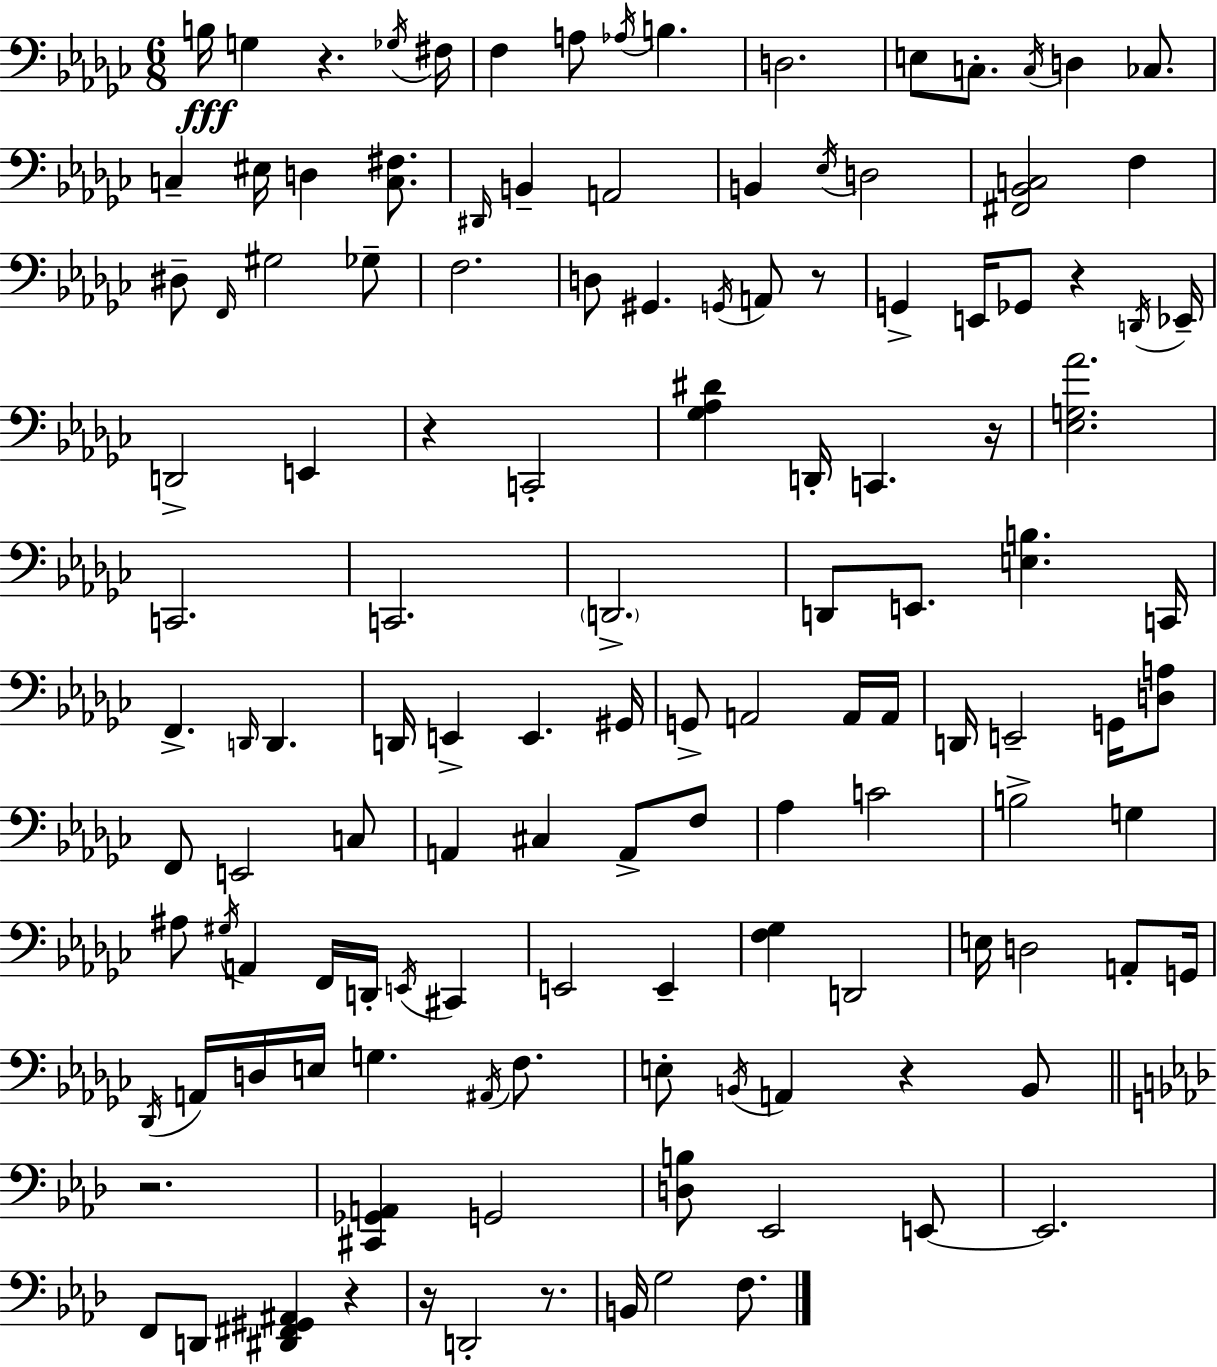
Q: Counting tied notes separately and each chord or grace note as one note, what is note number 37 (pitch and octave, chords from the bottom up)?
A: E2